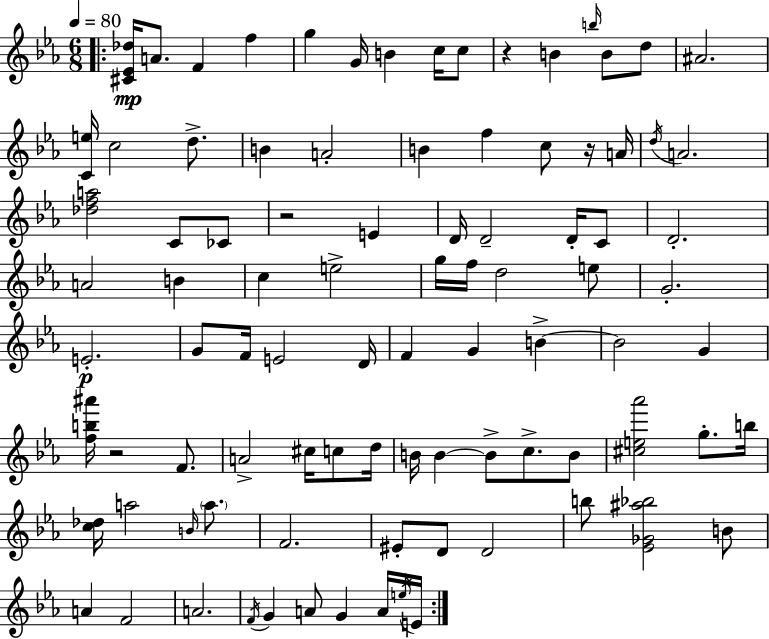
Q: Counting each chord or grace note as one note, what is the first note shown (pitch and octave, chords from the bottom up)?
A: [C#4,Eb4,Db5]